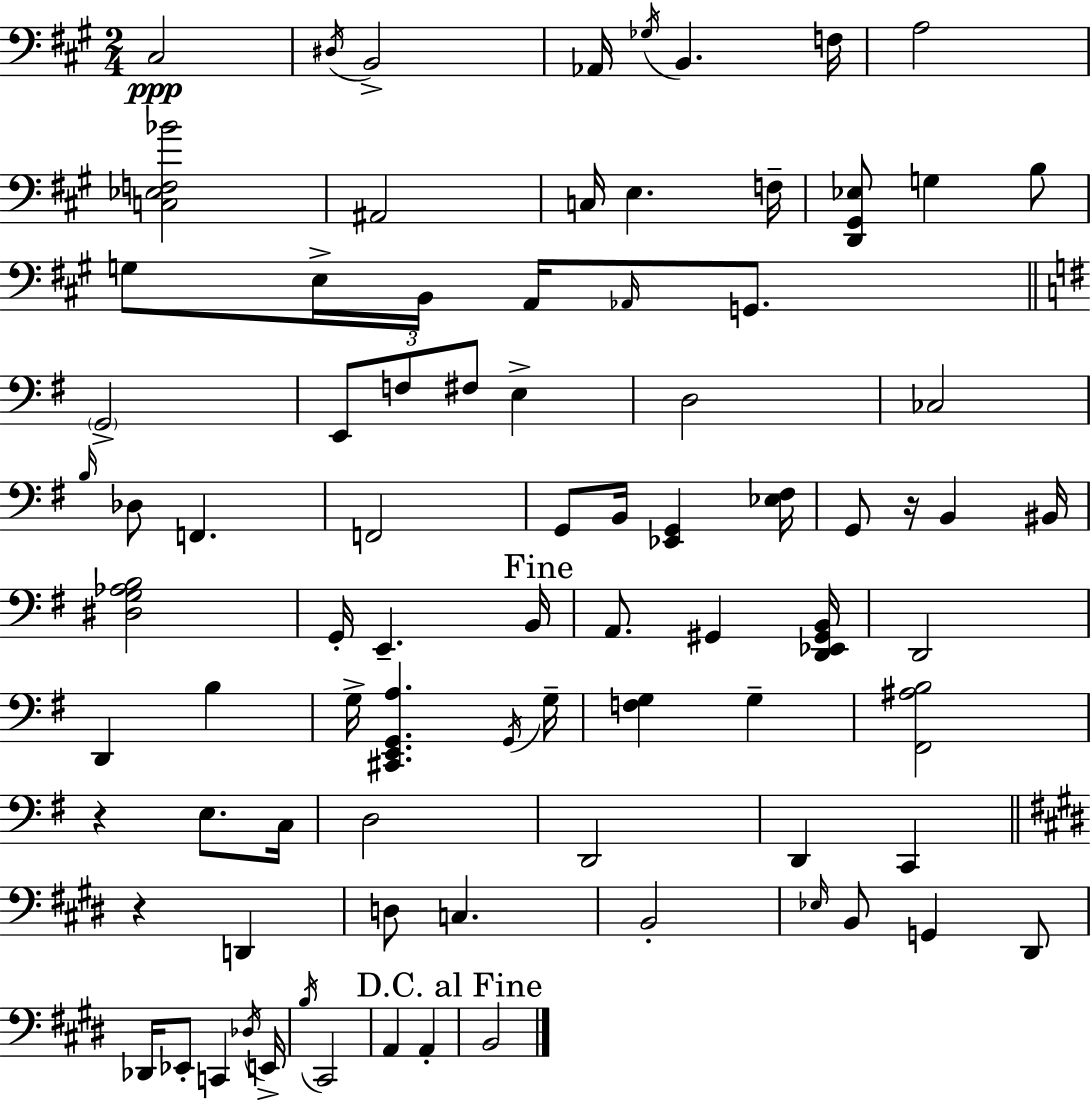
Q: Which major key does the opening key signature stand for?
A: A major